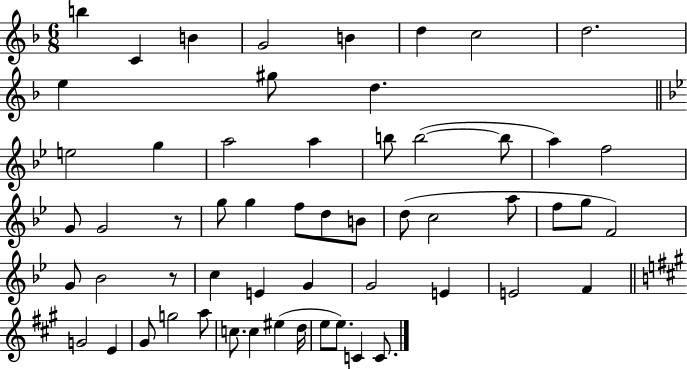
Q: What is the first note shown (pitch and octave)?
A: B5